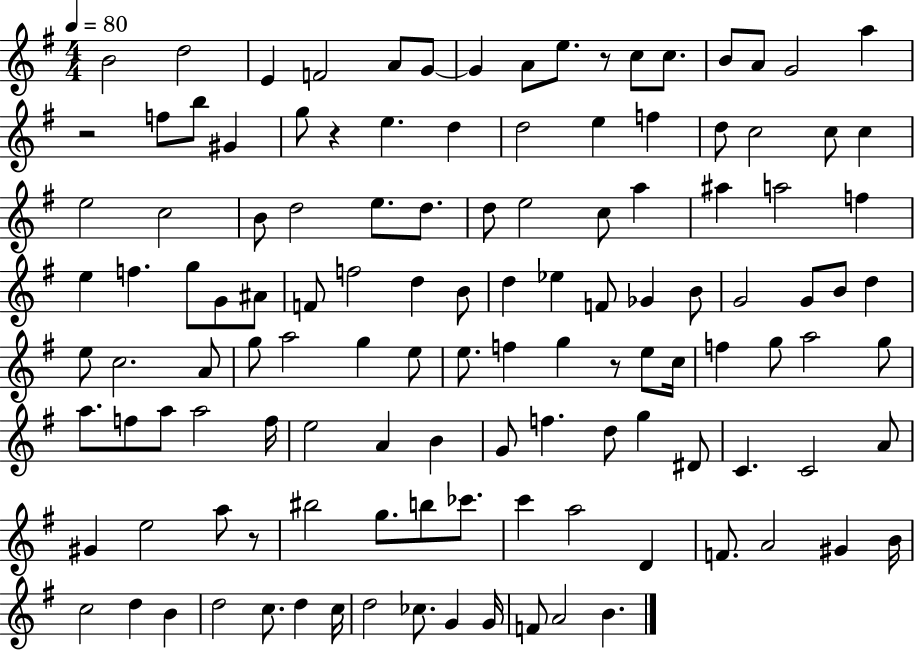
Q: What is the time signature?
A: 4/4